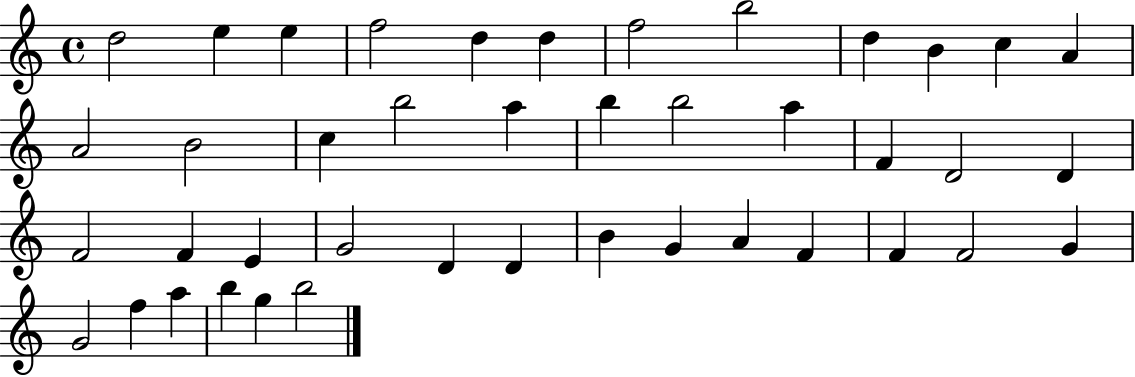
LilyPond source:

{
  \clef treble
  \time 4/4
  \defaultTimeSignature
  \key c \major
  d''2 e''4 e''4 | f''2 d''4 d''4 | f''2 b''2 | d''4 b'4 c''4 a'4 | \break a'2 b'2 | c''4 b''2 a''4 | b''4 b''2 a''4 | f'4 d'2 d'4 | \break f'2 f'4 e'4 | g'2 d'4 d'4 | b'4 g'4 a'4 f'4 | f'4 f'2 g'4 | \break g'2 f''4 a''4 | b''4 g''4 b''2 | \bar "|."
}